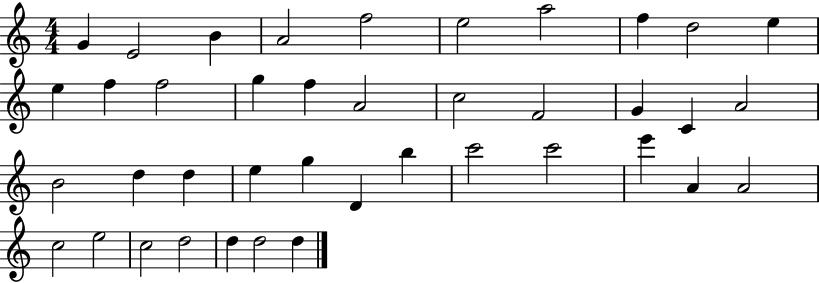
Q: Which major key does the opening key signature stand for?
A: C major